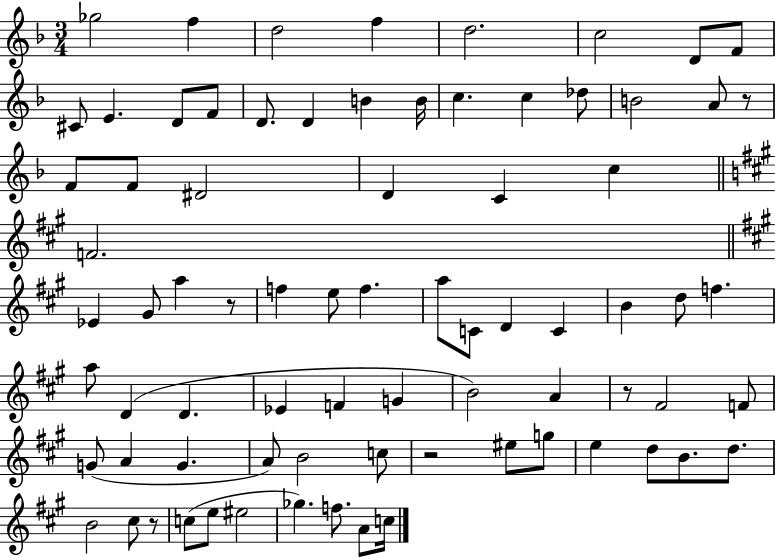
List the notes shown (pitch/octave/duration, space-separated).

Gb5/h F5/q D5/h F5/q D5/h. C5/h D4/e F4/e C#4/e E4/q. D4/e F4/e D4/e. D4/q B4/q B4/s C5/q. C5/q Db5/e B4/h A4/e R/e F4/e F4/e D#4/h D4/q C4/q C5/q F4/h. Eb4/q G#4/e A5/q R/e F5/q E5/e F5/q. A5/e C4/e D4/q C4/q B4/q D5/e F5/q. A5/e D4/q D4/q. Eb4/q F4/q G4/q B4/h A4/q R/e F#4/h F4/e G4/e A4/q G4/q. A4/e B4/h C5/e R/h E#5/e G5/e E5/q D5/e B4/e. D5/e. B4/h C#5/e R/e C5/e E5/e E#5/h Gb5/q. F5/e. A4/e C5/s